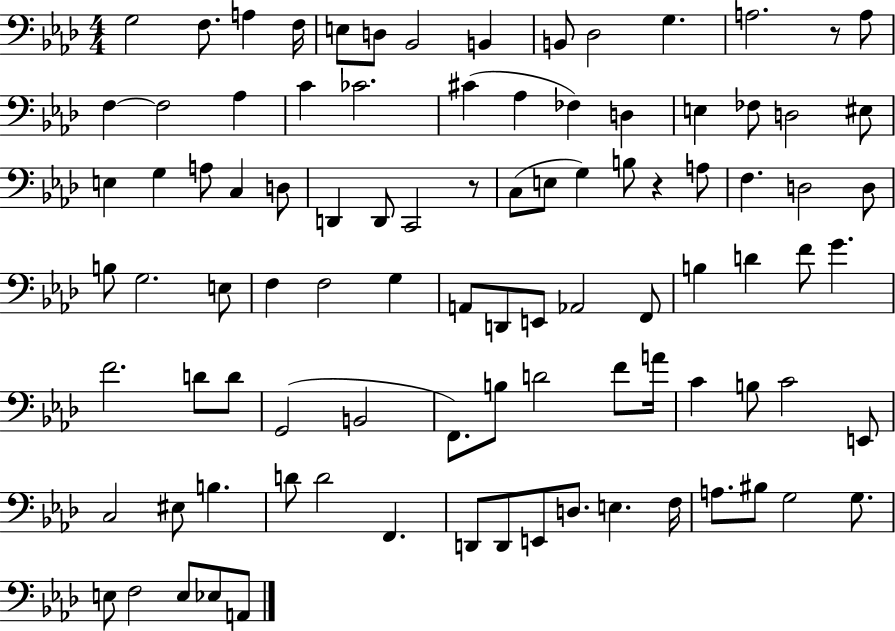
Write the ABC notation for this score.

X:1
T:
M:4/4
L:1/8
K:Ab clef=bass
G,4 F,3/2 =A,2 F,/2 | =E, =D, B,,4 =B,,2 | =B,, D,4 G,3 | =A,6 z =A, |
F,2- F,4 A,2 | C2 _C6 | (^C2 A,2 _F,2) =D,2 | =E,2 _F, =D,4 ^E, |
=E,2 G,2 =A, C,2 =D, | =D,,2 =D,, C,,4 z | (C, =E, G,2) =B, z2 =A, | F,3 =D,4 =D, |
=B, G,6 =E, | F,2 F,4 G,2 | =A,, =D,, =E,, _A,,4 F,, | =B,2 =D2 F G3 |
F6 =D =D | (G,,4 =B,,4 | F,,3/2) =B, =D4 F =A/2 | C2 =B, C4 =E,, |
C,4 ^E, =B,3 | =D =D4 F,,3 | =D,, =D,, =E,, =D,3/2 =E,3 F,/2 | =A,3/2 ^B, G,4 G,3/2 |
=E, F,4 =E, _E, =A,, |]